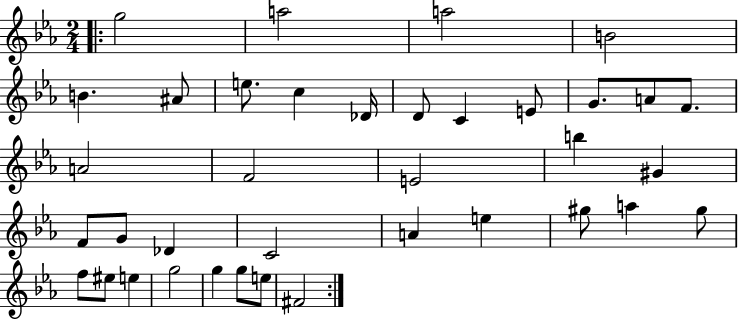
{
  \clef treble
  \numericTimeSignature
  \time 2/4
  \key ees \major
  \repeat volta 2 { \bar ".|:" g''2 | a''2 | a''2 | b'2 | \break b'4. ais'8 | e''8. c''4 des'16 | d'8 c'4 e'8 | g'8. a'8 f'8. | \break a'2 | f'2 | e'2 | b''4 gis'4 | \break f'8 g'8 des'4 | c'2 | a'4 e''4 | gis''8 a''4 gis''8 | \break f''8 eis''8 e''4 | g''2 | g''4 g''8 e''8 | fis'2 | \break }
}